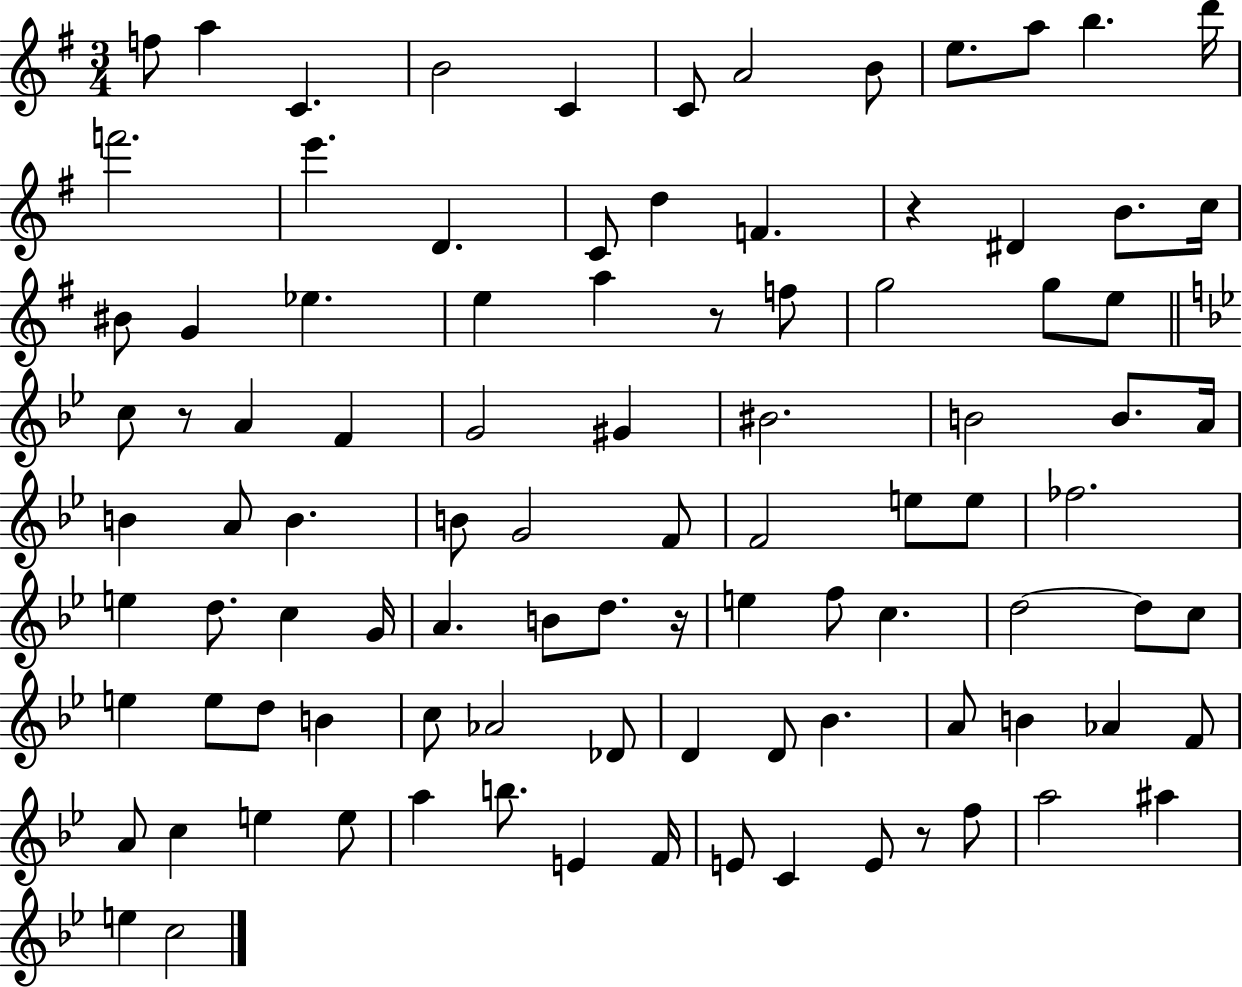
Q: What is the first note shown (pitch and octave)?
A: F5